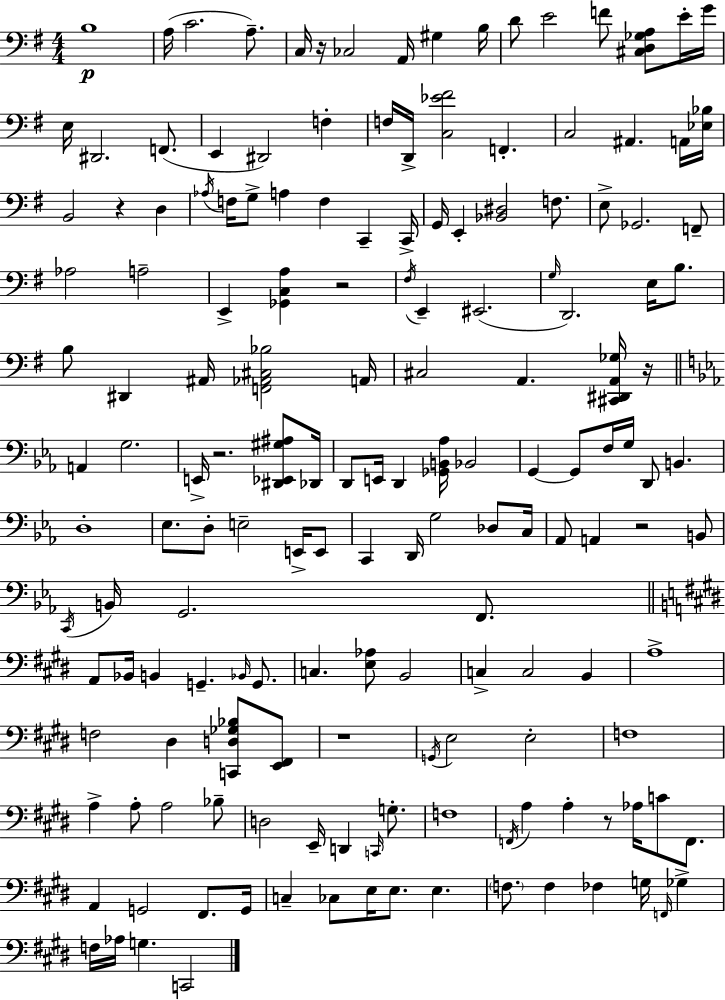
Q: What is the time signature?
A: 4/4